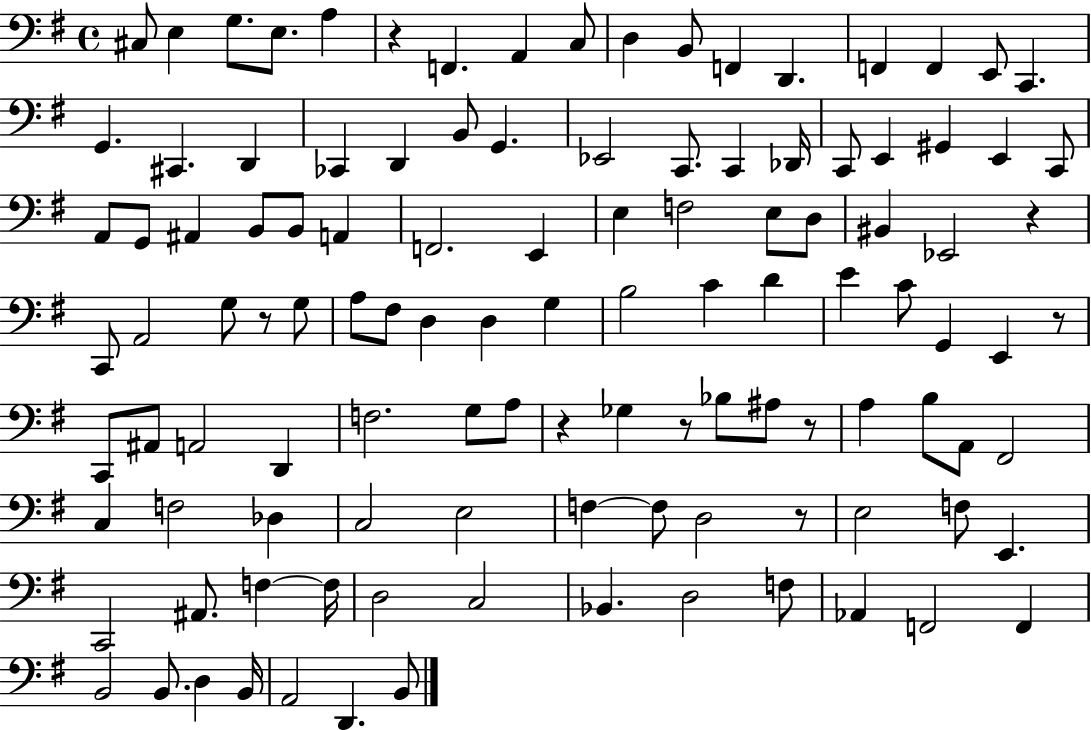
C#3/e E3/q G3/e. E3/e. A3/q R/q F2/q. A2/q C3/e D3/q B2/e F2/q D2/q. F2/q F2/q E2/e C2/q. G2/q. C#2/q. D2/q Cb2/q D2/q B2/e G2/q. Eb2/h C2/e. C2/q Db2/s C2/e E2/q G#2/q E2/q C2/e A2/e G2/e A#2/q B2/e B2/e A2/q F2/h. E2/q E3/q F3/h E3/e D3/e B#2/q Eb2/h R/q C2/e A2/h G3/e R/e G3/e A3/e F#3/e D3/q D3/q G3/q B3/h C4/q D4/q E4/q C4/e G2/q E2/q R/e C2/e A#2/e A2/h D2/q F3/h. G3/e A3/e R/q Gb3/q R/e Bb3/e A#3/e R/e A3/q B3/e A2/e F#2/h C3/q F3/h Db3/q C3/h E3/h F3/q F3/e D3/h R/e E3/h F3/e E2/q. C2/h A#2/e. F3/q F3/s D3/h C3/h Bb2/q. D3/h F3/e Ab2/q F2/h F2/q B2/h B2/e. D3/q B2/s A2/h D2/q. B2/e